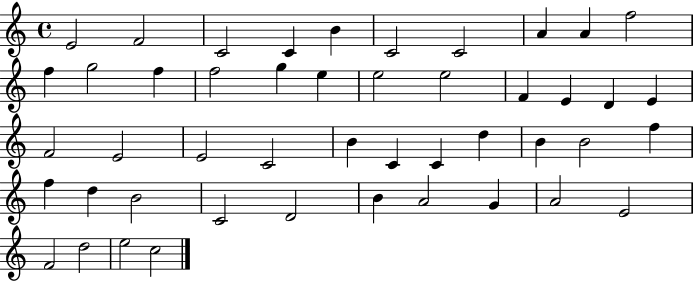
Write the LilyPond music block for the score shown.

{
  \clef treble
  \time 4/4
  \defaultTimeSignature
  \key c \major
  e'2 f'2 | c'2 c'4 b'4 | c'2 c'2 | a'4 a'4 f''2 | \break f''4 g''2 f''4 | f''2 g''4 e''4 | e''2 e''2 | f'4 e'4 d'4 e'4 | \break f'2 e'2 | e'2 c'2 | b'4 c'4 c'4 d''4 | b'4 b'2 f''4 | \break f''4 d''4 b'2 | c'2 d'2 | b'4 a'2 g'4 | a'2 e'2 | \break f'2 d''2 | e''2 c''2 | \bar "|."
}